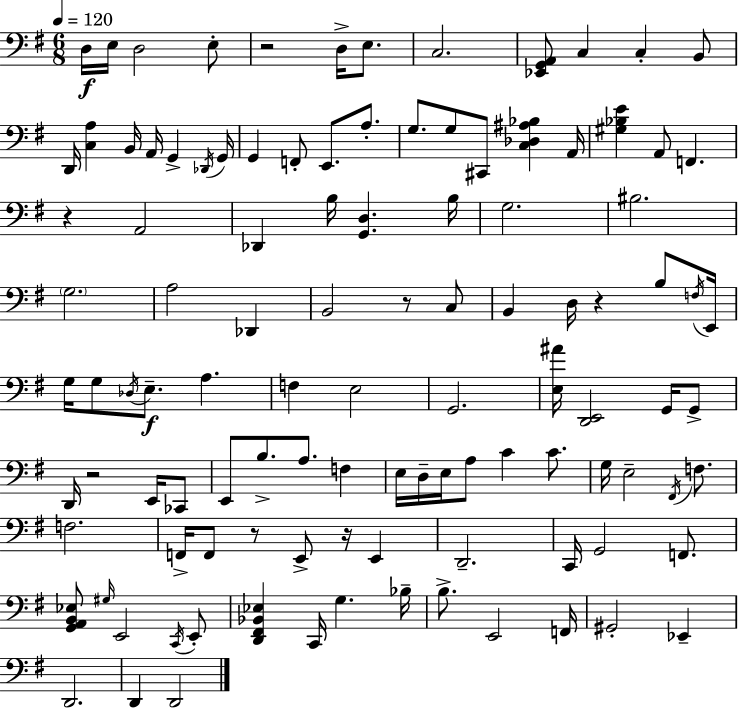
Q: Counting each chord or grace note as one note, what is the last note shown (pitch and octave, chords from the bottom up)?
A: D2